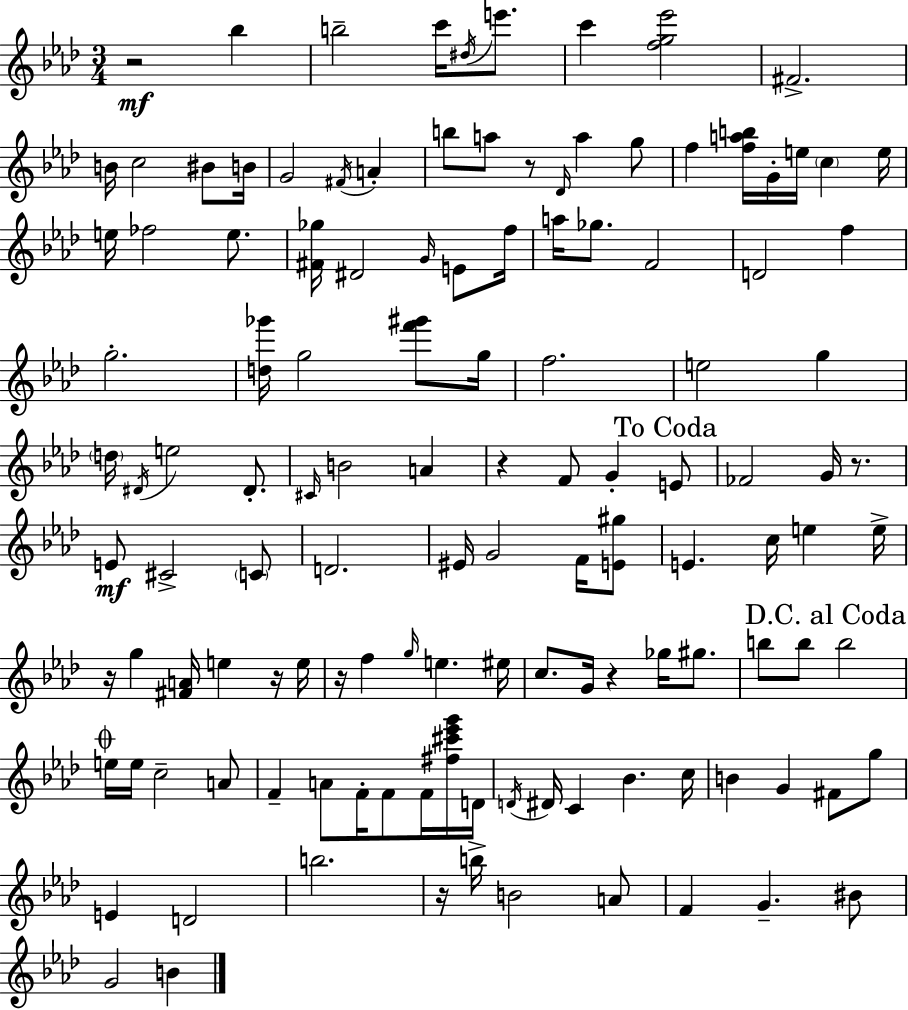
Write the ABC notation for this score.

X:1
T:
M:3/4
L:1/8
K:Ab
!mf!z4 b2 | !tenuto!=b4 c'/2 {/^d/2} =e'3/2 | c'2 [fge']4 | !accent!^F6 |
=B/2 c4 ^B =B/2 | G4 {/^F/2} .=A2 | =b =a z {D/2} =a2 g | f2 [f=a=b]/2 .G/2 =e/2 c2 =e/2 |
=e/2 _f4 =e3/2 | [^F_g]/2 ^D4 {=G/2} =E =f/2 | =a/2 _g3/2 F4 | =D4 f2 |
.g6 | [=d_g']/2 =g4 [f'^g'] =g/2 | f6 | =e4 g2 |
=d/2 {/^D/2} =e4 .^D3/2 | {^C/2} =B4 =A2 | z2 F .G2 =E "^To Coda"| _F4 G/2 z3/2 |
!mf!=E !accent!^C4 =C | =D6 | ^E/2 G4 F/2 [=E^g] | =E3 c/2 =e2 !accent!=e/2 |
z/2 g2 [^F=A]/2 =e2 z/2 =e/2 | z/2 f2 {g/2} =e3 ^e/2 | c3/2 G/2 z2 _g/2 ^g3/2 | =b =b =b4 "^D.C. al Coda"|
!coda!=e/2 =e/2 !tenuto!c4 =A | !tenuto!F2 =A .F/2 F F/2 [^f^c'e'g']/2 =D/2 | {/=D/2} ^D/2 C2 B3 c/2 | =B2 G2 ^F g |
=E2 =D4 | =b6 | z/2 !accent!=b/2 =B4 =A | F2 !tenuto!G3 ^B |
G4 =B2 |]